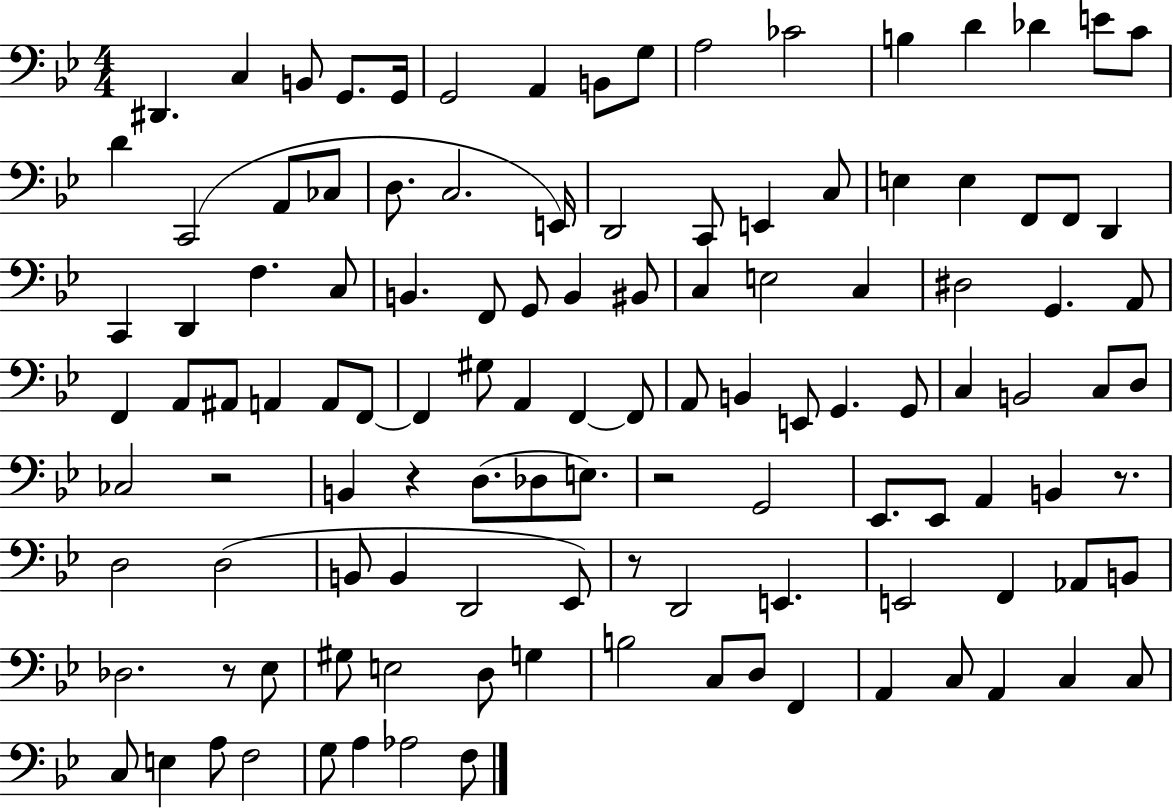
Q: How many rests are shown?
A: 6